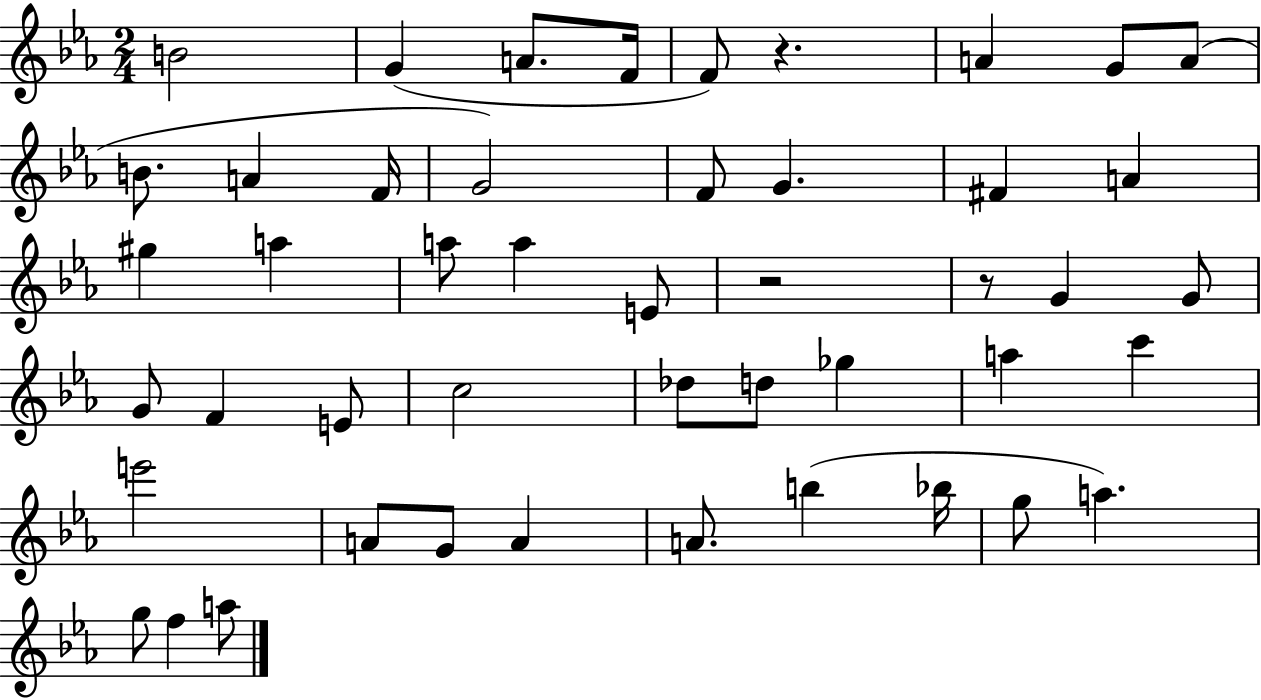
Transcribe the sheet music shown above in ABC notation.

X:1
T:
M:2/4
L:1/8
K:Eb
=B4 | (G2 =A3/2 F/2 | F) z3 | =A2 G (=A |
=B3/2 =A2 F/2 | G4) | F G3 | ^F2 =A2 |
^g2 =a2 | =a =a2 =E | z4 | z G2 G |
G F2 =E | c4 | _d =d _g2 | =a2 c'2 |
=e'4 | =A G =A2 | =A3/2 (=b2 _b/2 | g =a3) |
g f2 =a |]